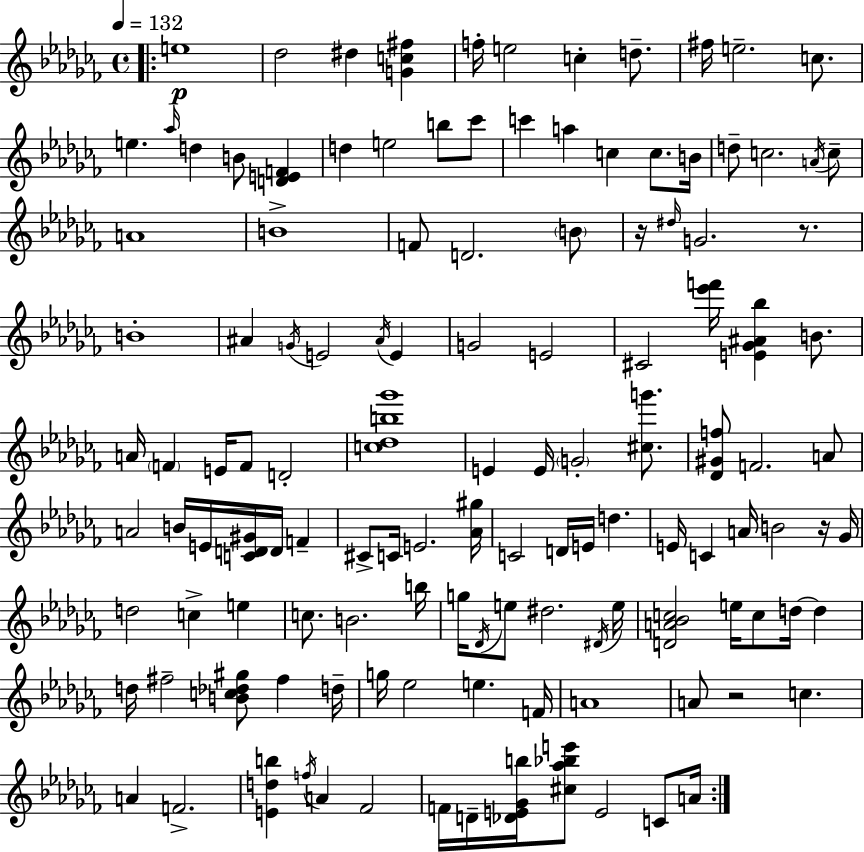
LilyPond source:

{
  \clef treble
  \time 4/4
  \defaultTimeSignature
  \key aes \minor
  \tempo 4 = 132
  \repeat volta 2 { \bar ".|:" e''1\p | des''2 dis''4 <g' c'' fis''>4 | f''16-. e''2 c''4-. d''8.-- | fis''16 e''2.-- c''8. | \break e''4. \grace { aes''16 } d''4 b'8 <d' e' f'>4 | d''4 e''2 b''8 ces'''8 | c'''4 a''4 c''4 c''8. b'16 | d''8-- c''2. \acciaccatura { a'16 } c''8-- | \break a'1 | b'1-> | f'8 d'2. \parenthesize b'8 | r16 \grace { dis''16 } g'2. r8. | \break b'1-. | ais'4 \acciaccatura { g'16 } e'2 \acciaccatura { ais'16 } e'4 | g'2 e'2 | cis'2 <ees''' f'''>16 <e' ges' ais' bes''>4 b'8. | \break a'16 \parenthesize f'4 e'16 f'8 d'2-. | <c'' des'' b'' ges'''>1 | e'4 e'16 \parenthesize g'2-. <cis'' g'''>8. | <des' gis' f''>8 f'2. a'8 | \break a'2 b'16 e'16 <c' d' gis'>16 d'16 f'4-- | cis'8-> c'16 e'2. <aes' gis''>16 | c'2 d'16 e'16 d''4. | e'16 c'4 a'16 b'2 r16 ges'16 | \break d''2 c''4-> e''4 | c''8. b'2. b''16 | g''16 \acciaccatura { des'16 } e''8 dis''2. \acciaccatura { dis'16 } e''16 | <d' a' bes' c''>2 e''16 c''8 d''16~ d''4 | \break d''16 fis''2-- <b' c'' des'' gis''>8 fis''4 d''16-- | g''16 ees''2 e''4. f'16 | a'1 | a'8 r2 c''4. | \break a'4 f'2.-> | <e' d'' b''>4 \acciaccatura { f''16 } a'4 fes'2 | f'16 d'16-- <des' e' ges' b''>16 <cis'' aes'' bes'' e'''>8 e'2 c'8 a'16 | }
}